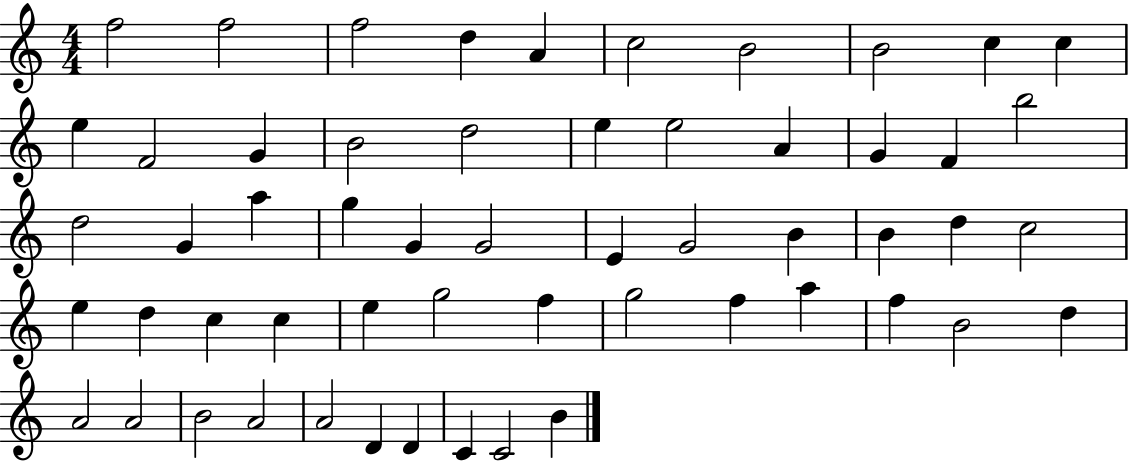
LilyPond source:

{
  \clef treble
  \numericTimeSignature
  \time 4/4
  \key c \major
  f''2 f''2 | f''2 d''4 a'4 | c''2 b'2 | b'2 c''4 c''4 | \break e''4 f'2 g'4 | b'2 d''2 | e''4 e''2 a'4 | g'4 f'4 b''2 | \break d''2 g'4 a''4 | g''4 g'4 g'2 | e'4 g'2 b'4 | b'4 d''4 c''2 | \break e''4 d''4 c''4 c''4 | e''4 g''2 f''4 | g''2 f''4 a''4 | f''4 b'2 d''4 | \break a'2 a'2 | b'2 a'2 | a'2 d'4 d'4 | c'4 c'2 b'4 | \break \bar "|."
}